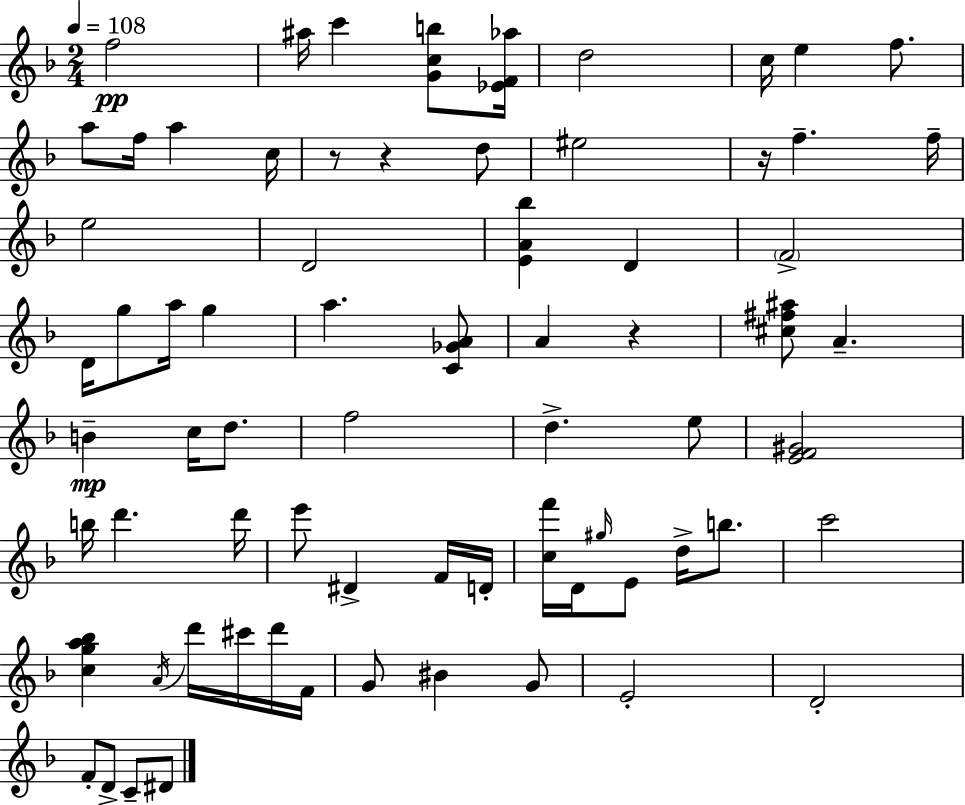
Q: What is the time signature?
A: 2/4